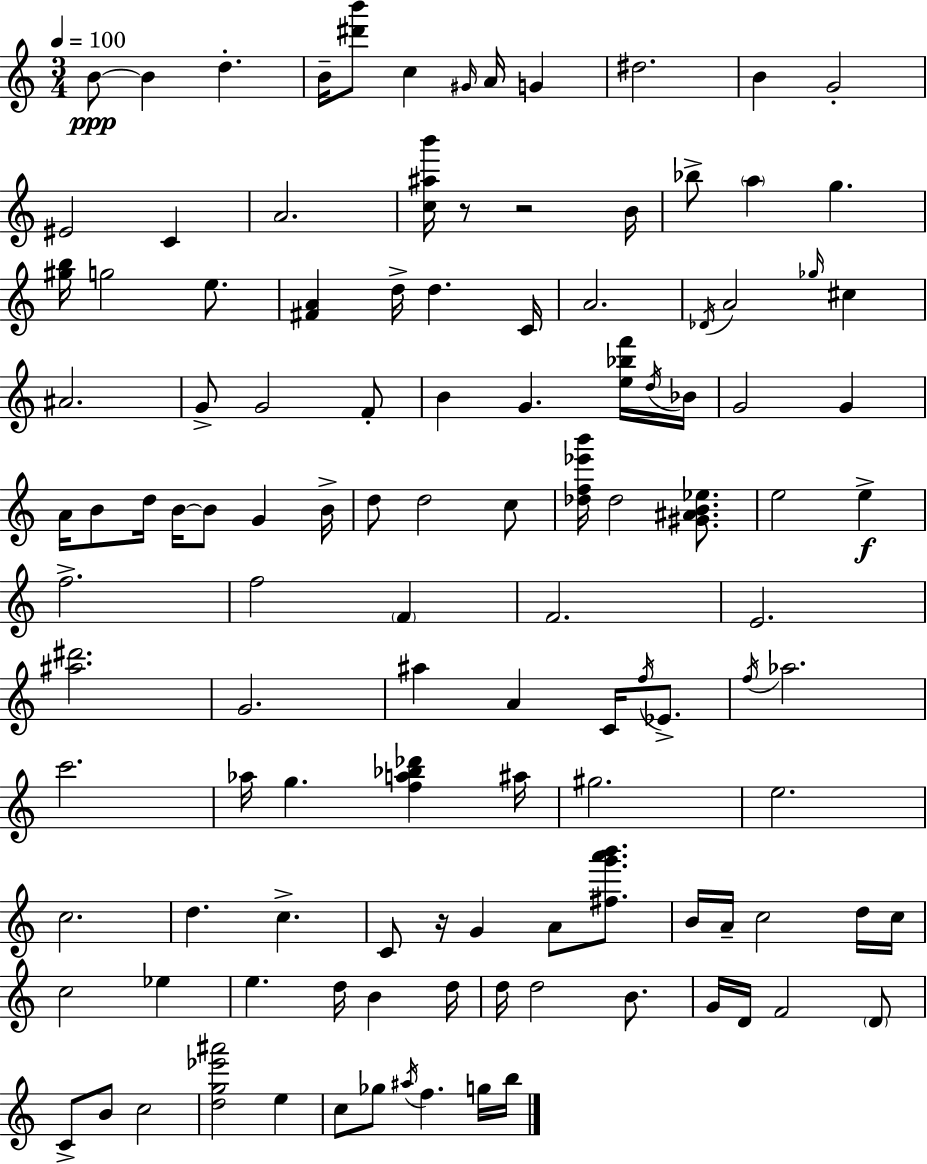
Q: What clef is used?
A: treble